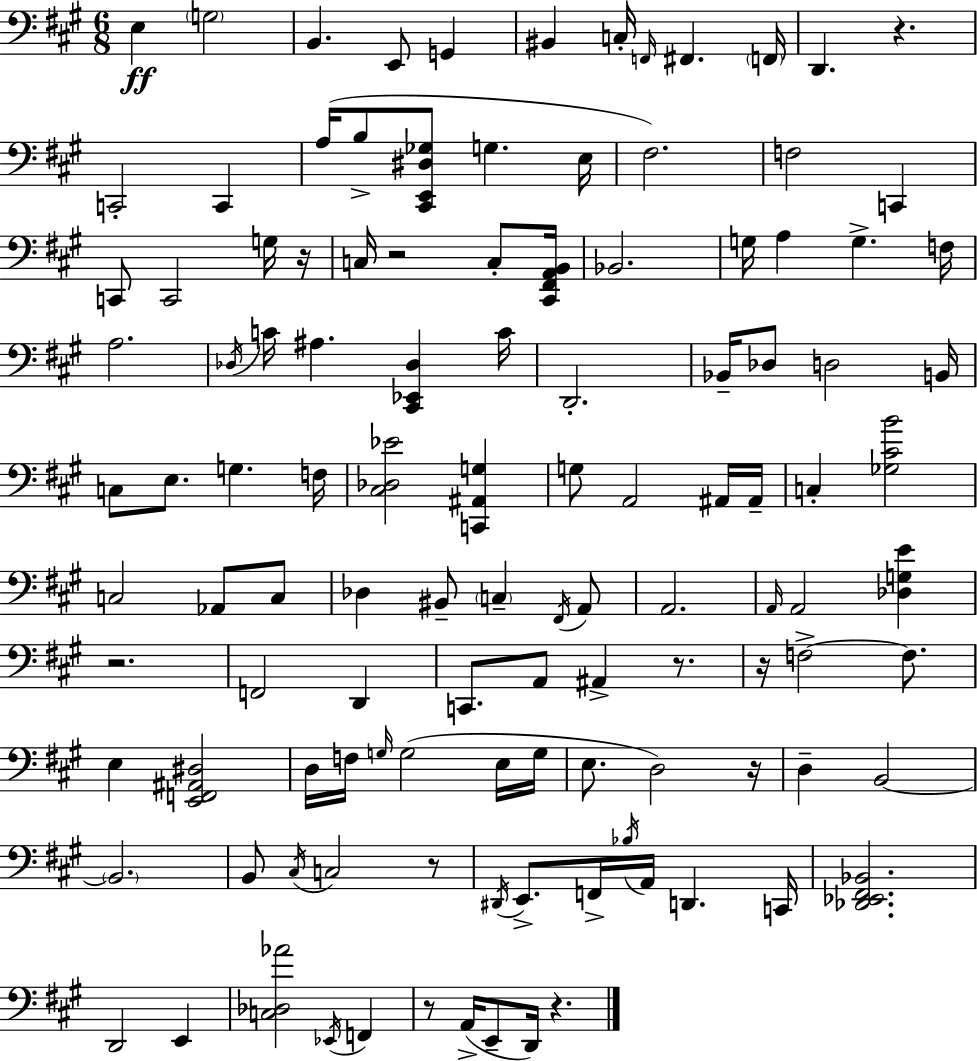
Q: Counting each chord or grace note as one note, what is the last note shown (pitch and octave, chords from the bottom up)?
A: D2